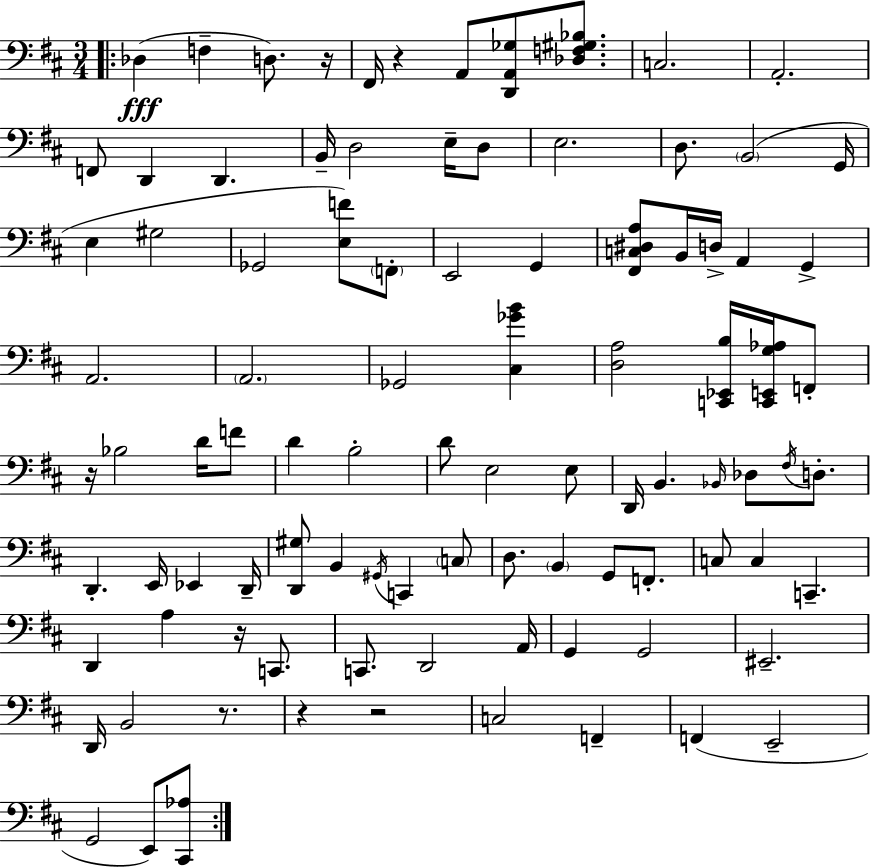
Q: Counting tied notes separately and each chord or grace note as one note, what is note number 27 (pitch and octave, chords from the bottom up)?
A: G2